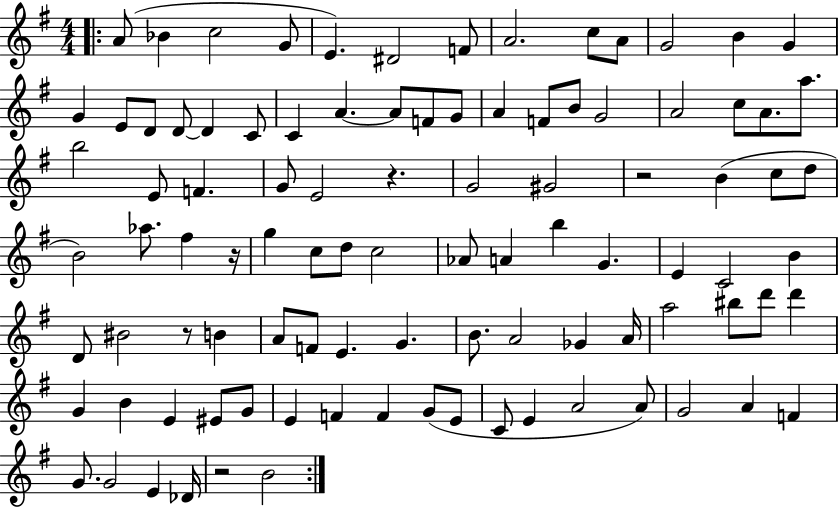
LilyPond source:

{
  \clef treble
  \numericTimeSignature
  \time 4/4
  \key g \major
  \repeat volta 2 { \bar ".|:" a'8( bes'4 c''2 g'8 | e'4.) dis'2 f'8 | a'2. c''8 a'8 | g'2 b'4 g'4 | \break g'4 e'8 d'8 d'8~ d'4 c'8 | c'4 a'4.~ a'8 f'8 g'8 | a'4 f'8 b'8 g'2 | a'2 c''8 a'8. a''8. | \break b''2 e'8 f'4. | g'8 e'2 r4. | g'2 gis'2 | r2 b'4( c''8 d''8 | \break b'2) aes''8. fis''4 r16 | g''4 c''8 d''8 c''2 | aes'8 a'4 b''4 g'4. | e'4 c'2 b'4 | \break d'8 bis'2 r8 b'4 | a'8 f'8 e'4. g'4. | b'8. a'2 ges'4 a'16 | a''2 bis''8 d'''8 d'''4 | \break g'4 b'4 e'4 eis'8 g'8 | e'4 f'4 f'4 g'8( e'8 | c'8 e'4 a'2 a'8) | g'2 a'4 f'4 | \break g'8. g'2 e'4 des'16 | r2 b'2 | }
}